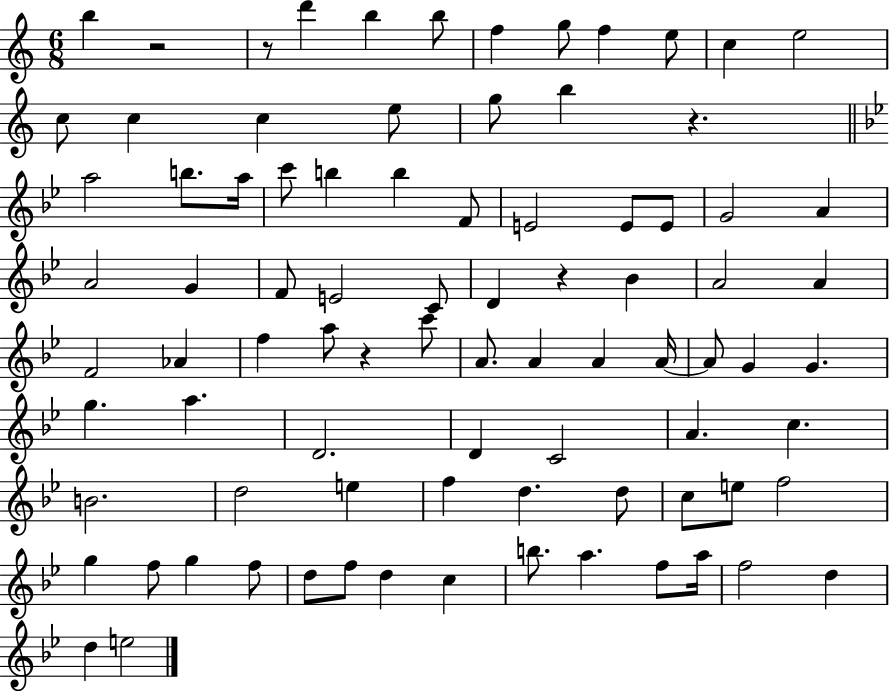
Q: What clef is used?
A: treble